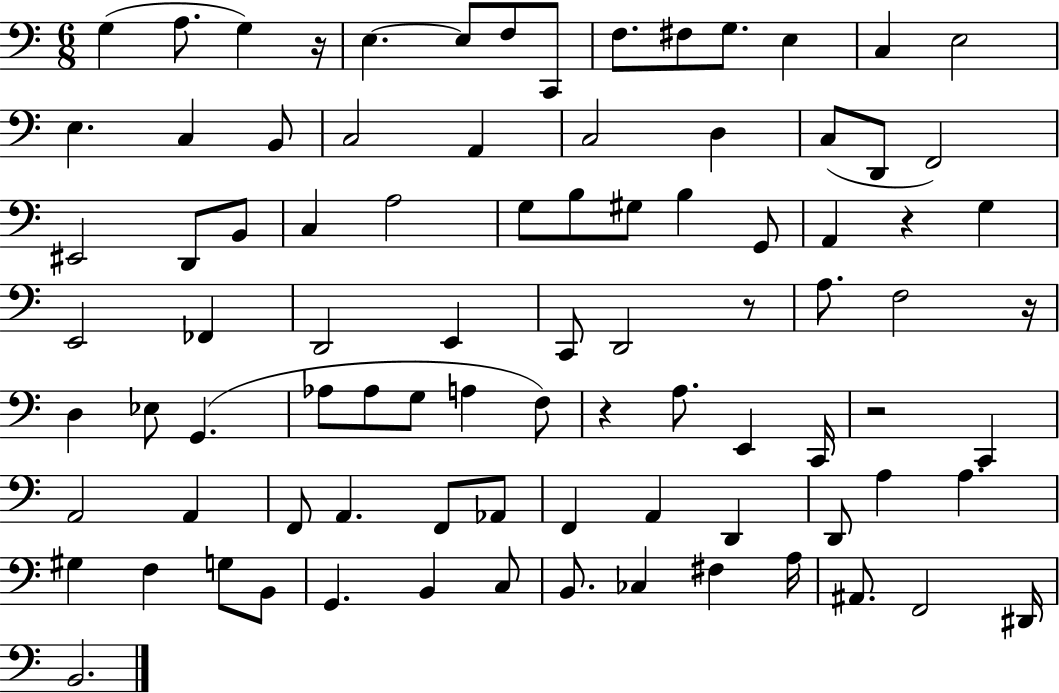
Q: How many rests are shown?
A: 6